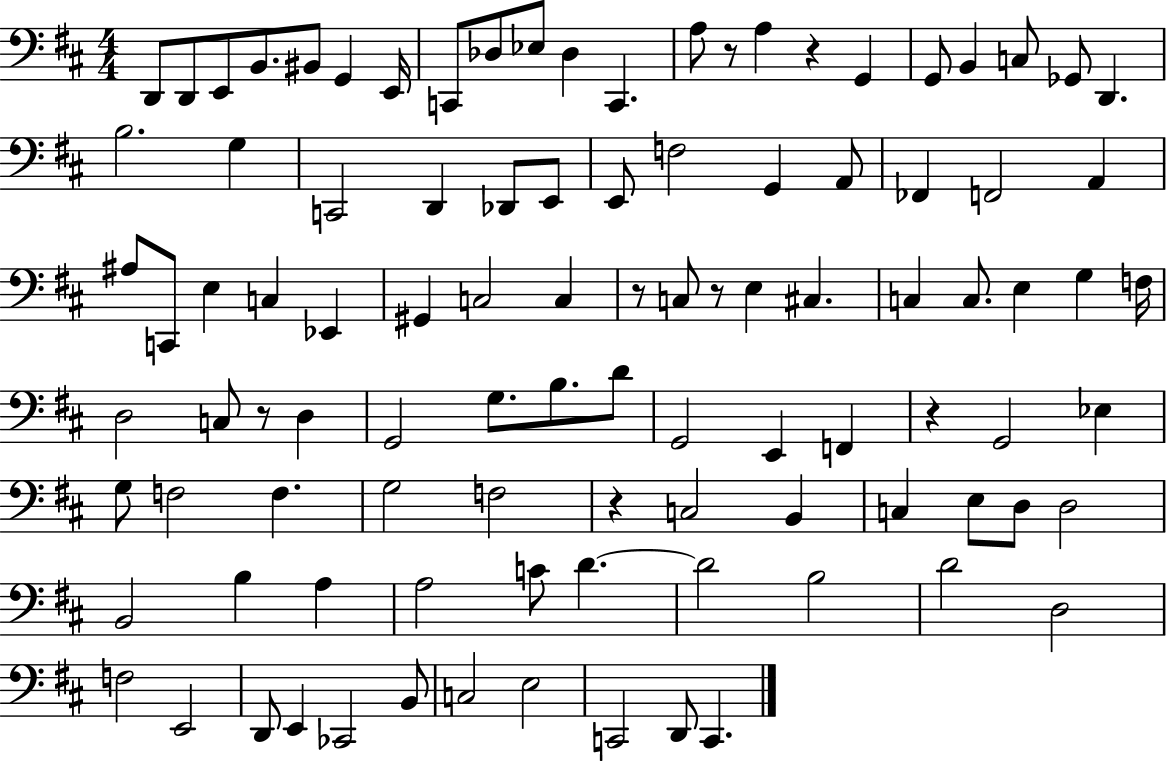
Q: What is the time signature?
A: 4/4